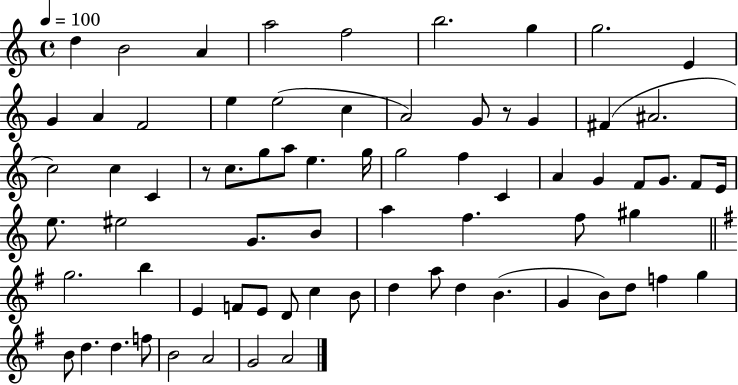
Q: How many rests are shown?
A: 2